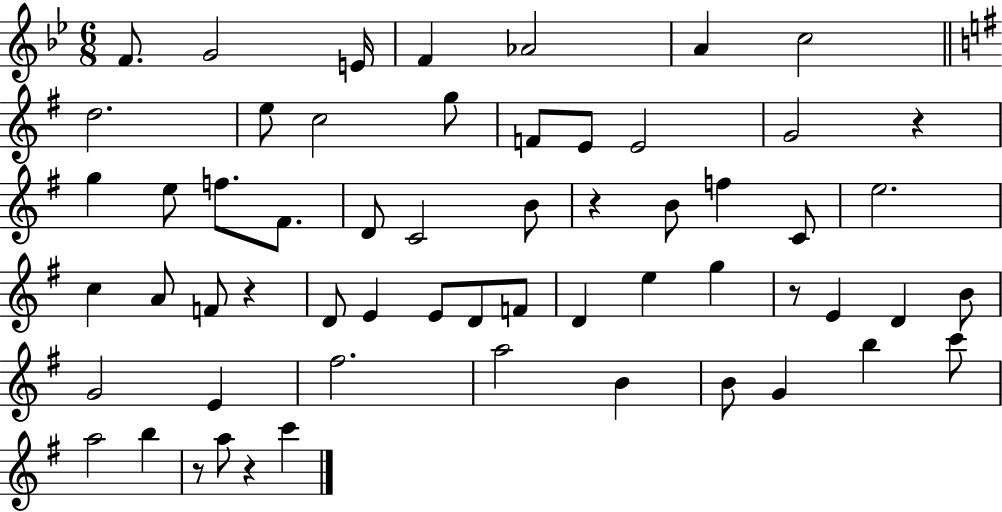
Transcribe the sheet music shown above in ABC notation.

X:1
T:
M:6/8
L:1/8
K:Bb
F3/2 G4 =E/2 | F2 _A4 | A2 c4 ||
K:Em
d6 | e c4 g | =F E E4 | G4 z2 |
g2 e =f3/2 ^F3/2 | D C4 B | z2 B =f2 C | e6 |
c2 A =F z2 | D E2 E D =F | D2 e2 g2 | z E2 D2 B |
G4 E2 | f6 | a4 B2 | B G2 b2 c' |
a4 b2 | z a z2 c'2 |]